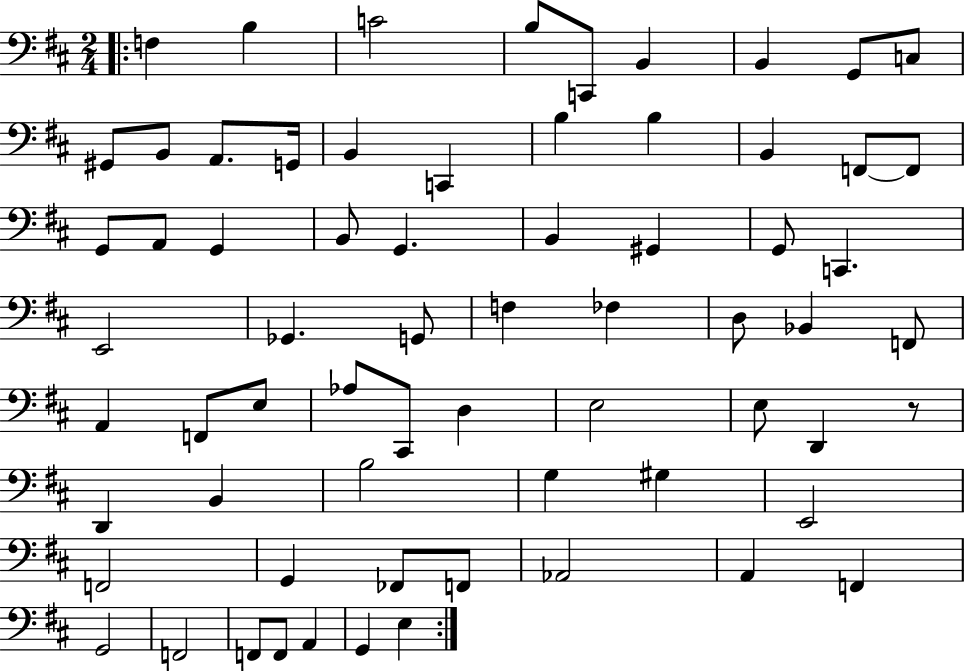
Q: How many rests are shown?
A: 1